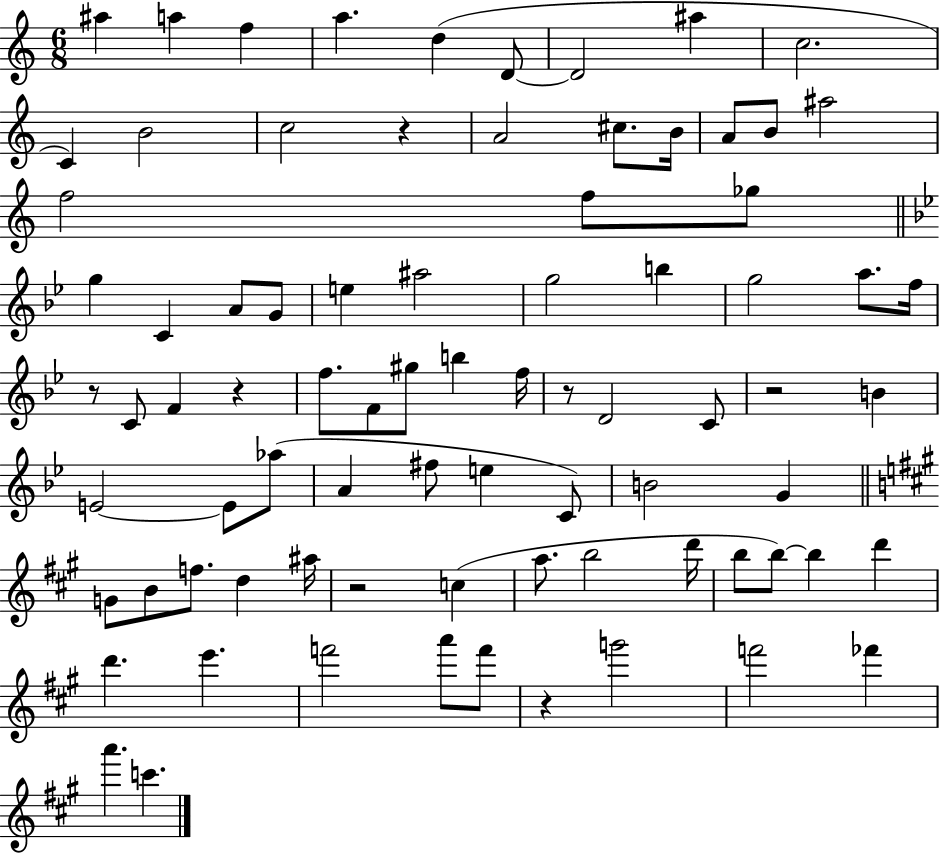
A#5/q A5/q F5/q A5/q. D5/q D4/e D4/h A#5/q C5/h. C4/q B4/h C5/h R/q A4/h C#5/e. B4/s A4/e B4/e A#5/h F5/h F5/e Gb5/e G5/q C4/q A4/e G4/e E5/q A#5/h G5/h B5/q G5/h A5/e. F5/s R/e C4/e F4/q R/q F5/e. F4/e G#5/e B5/q F5/s R/e D4/h C4/e R/h B4/q E4/h E4/e Ab5/e A4/q F#5/e E5/q C4/e B4/h G4/q G4/e B4/e F5/e. D5/q A#5/s R/h C5/q A5/e. B5/h D6/s B5/e B5/e B5/q D6/q D6/q. E6/q. F6/h A6/e F6/e R/q G6/h F6/h Fb6/q A6/q. C6/q.